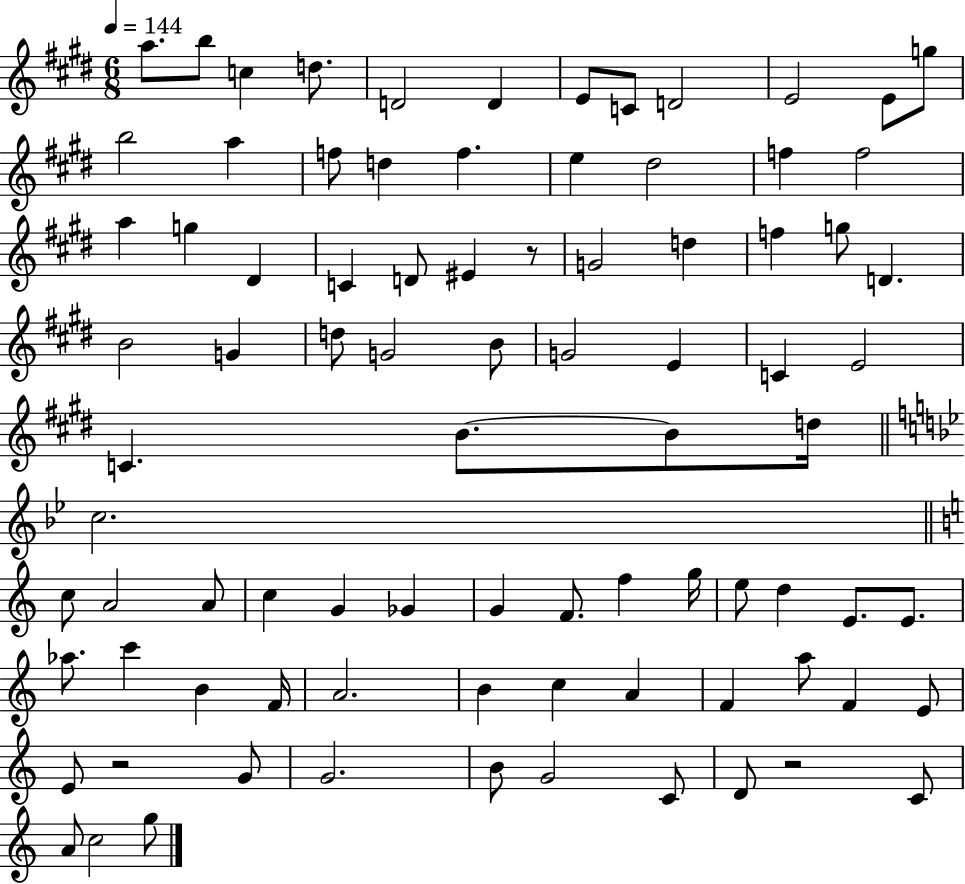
A5/e. B5/e C5/q D5/e. D4/h D4/q E4/e C4/e D4/h E4/h E4/e G5/e B5/h A5/q F5/e D5/q F5/q. E5/q D#5/h F5/q F5/h A5/q G5/q D#4/q C4/q D4/e E#4/q R/e G4/h D5/q F5/q G5/e D4/q. B4/h G4/q D5/e G4/h B4/e G4/h E4/q C4/q E4/h C4/q. B4/e. B4/e D5/s C5/h. C5/e A4/h A4/e C5/q G4/q Gb4/q G4/q F4/e. F5/q G5/s E5/e D5/q E4/e. E4/e. Ab5/e. C6/q B4/q F4/s A4/h. B4/q C5/q A4/q F4/q A5/e F4/q E4/e E4/e R/h G4/e G4/h. B4/e G4/h C4/e D4/e R/h C4/e A4/e C5/h G5/e